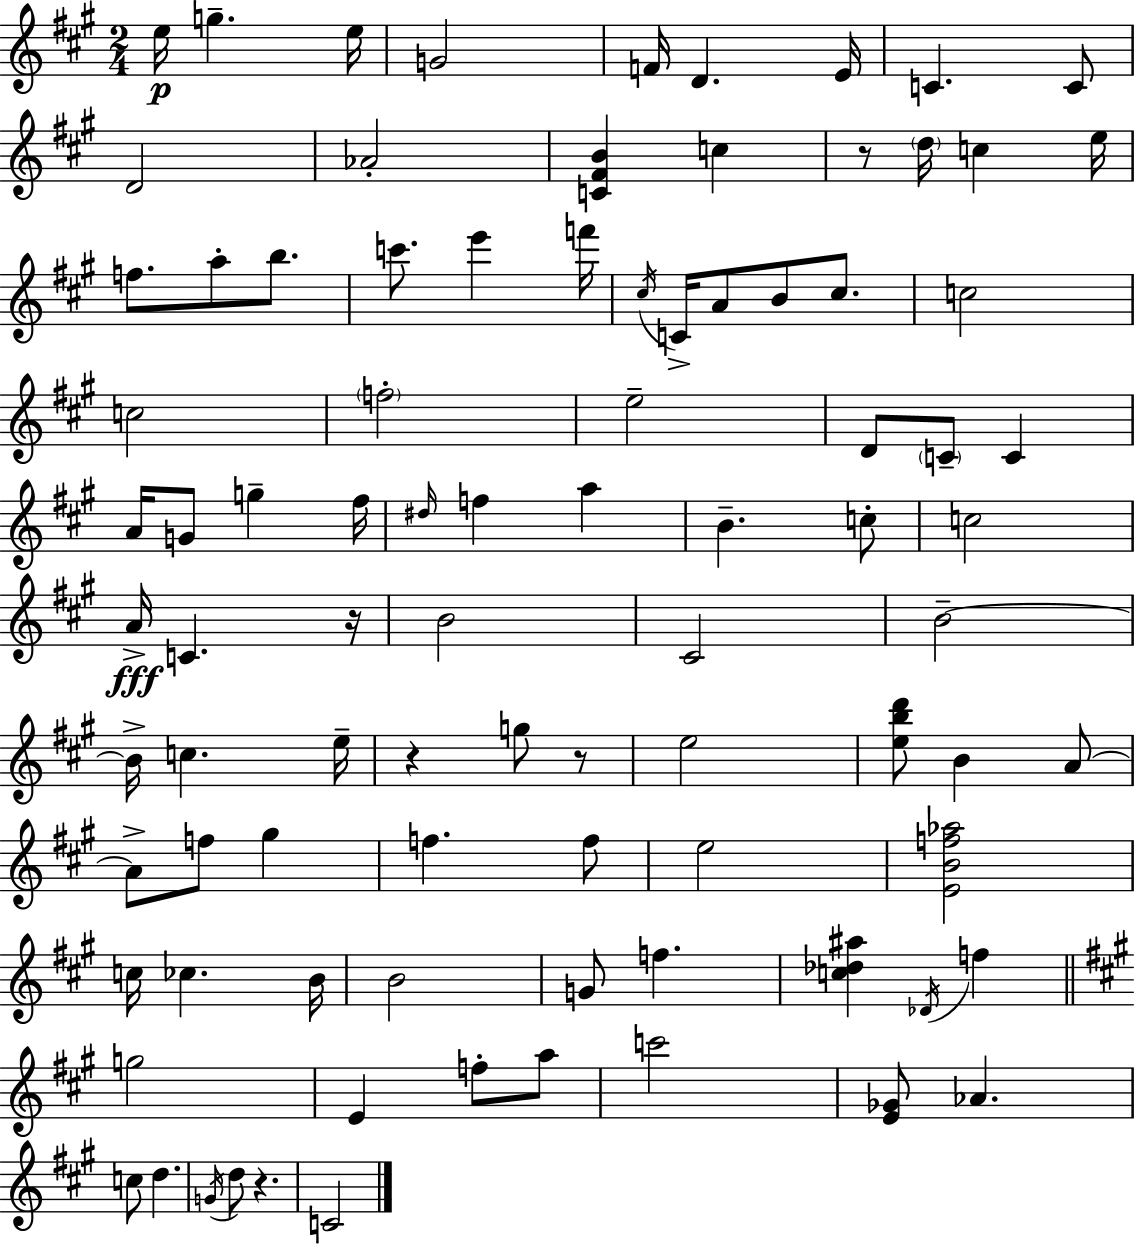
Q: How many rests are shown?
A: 5